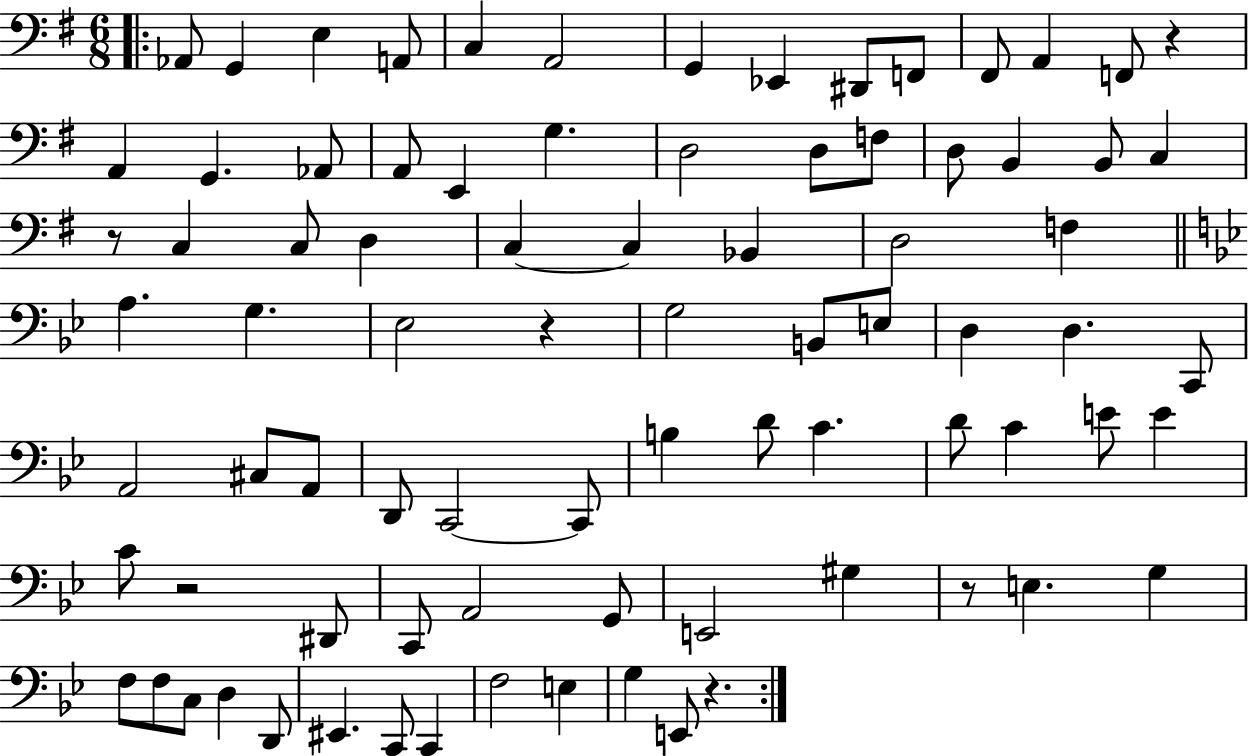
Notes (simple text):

Ab2/e G2/q E3/q A2/e C3/q A2/h G2/q Eb2/q D#2/e F2/e F#2/e A2/q F2/e R/q A2/q G2/q. Ab2/e A2/e E2/q G3/q. D3/h D3/e F3/e D3/e B2/q B2/e C3/q R/e C3/q C3/e D3/q C3/q C3/q Bb2/q D3/h F3/q A3/q. G3/q. Eb3/h R/q G3/h B2/e E3/e D3/q D3/q. C2/e A2/h C#3/e A2/e D2/e C2/h C2/e B3/q D4/e C4/q. D4/e C4/q E4/e E4/q C4/e R/h D#2/e C2/e A2/h G2/e E2/h G#3/q R/e E3/q. G3/q F3/e F3/e C3/e D3/q D2/e E#2/q. C2/e C2/q F3/h E3/q G3/q E2/e R/q.